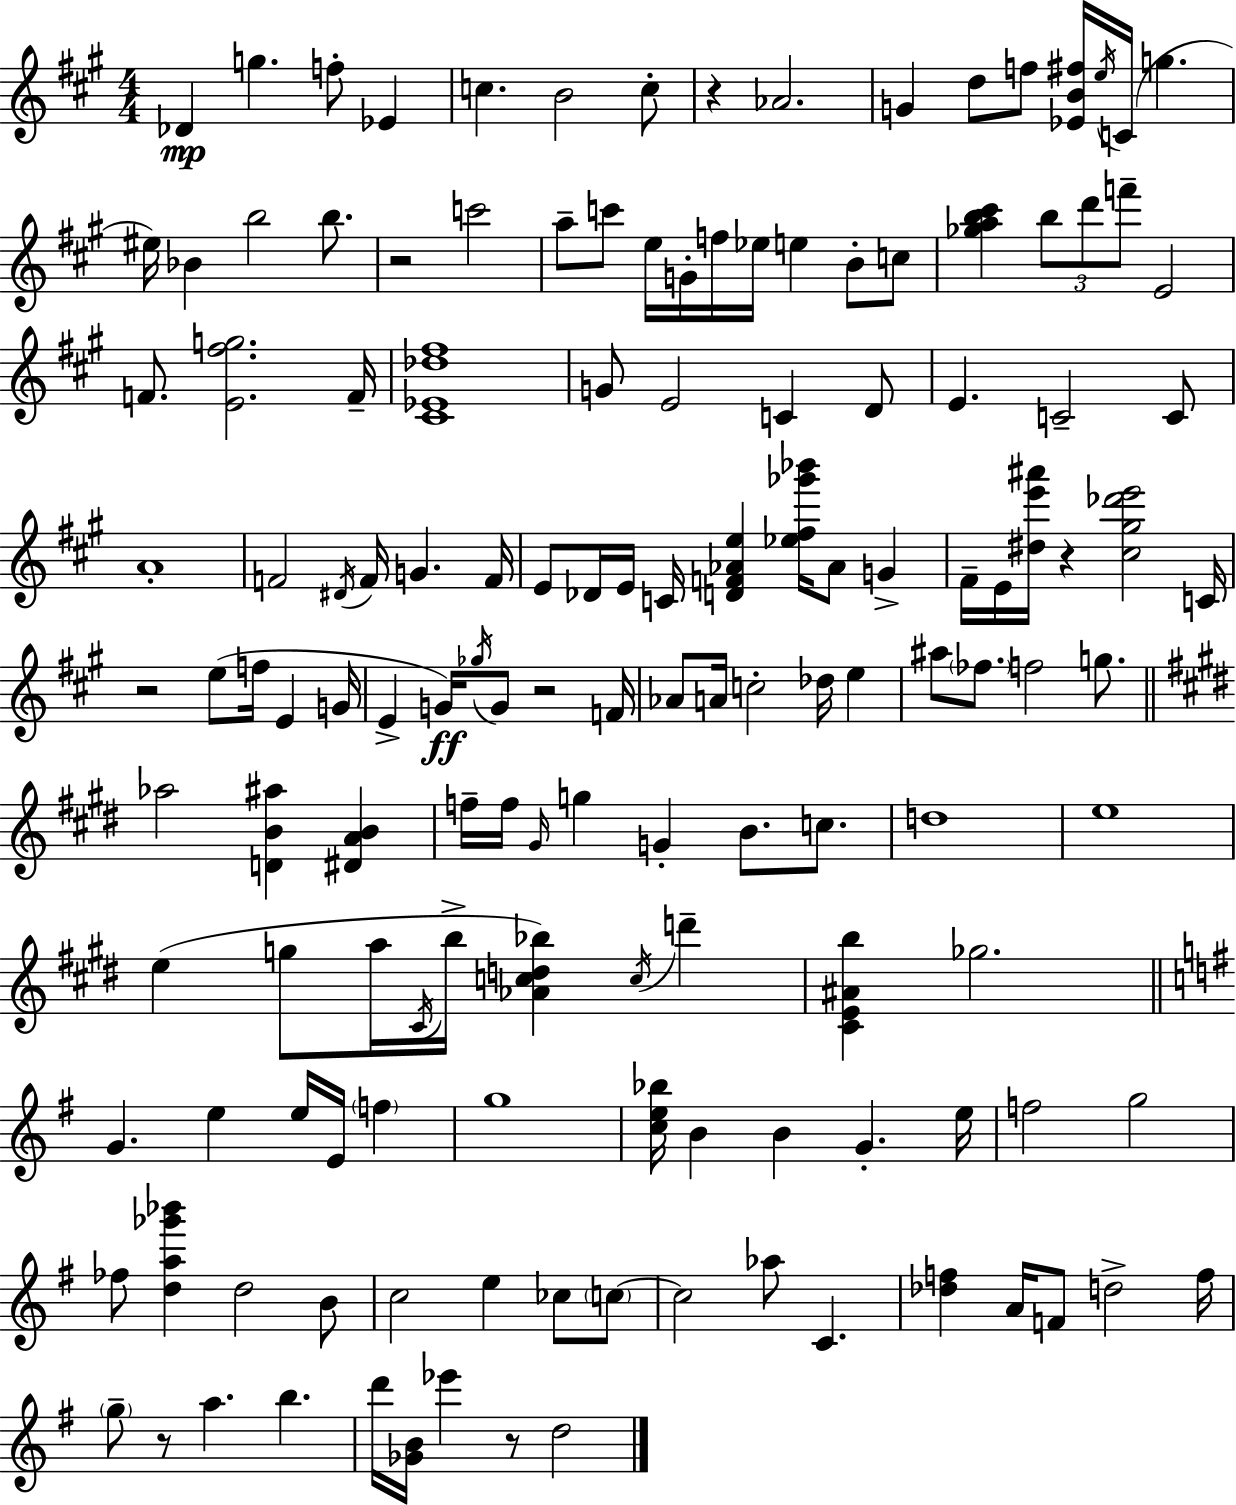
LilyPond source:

{
  \clef treble
  \numericTimeSignature
  \time 4/4
  \key a \major
  des'4\mp g''4. f''8-. ees'4 | c''4. b'2 c''8-. | r4 aes'2. | g'4 d''8 f''8 <ees' b' fis''>16 \acciaccatura { e''16 } c'16( g''4. | \break eis''16) bes'4 b''2 b''8. | r2 c'''2 | a''8-- c'''8 e''16 g'16-. f''16 ees''16 e''4 b'8-. c''8 | <ges'' a'' b'' cis'''>4 \tuplet 3/2 { b''8 d'''8 f'''8-- } e'2 | \break f'8. <e' fis'' g''>2. f'16-- | <cis' ees' des'' fis''>1 | g'8 e'2 c'4 d'8 | e'4. c'2-- c'8 | \break a'1-. | f'2 \acciaccatura { dis'16 } f'16 g'4. f'16 | e'8 des'16 e'16 c'16 <d' f' aes' e''>4 <ees'' fis'' ges''' bes'''>16 aes'8 g'4-> | fis'16-- e'16 <dis'' e''' ais'''>16 r4 <cis'' gis'' des''' e'''>2 c'16 | \break r2 e''8( f''16 e'4 g'16 | e'4-> g'16\ff) \acciaccatura { ges''16 } g'8 r2 f'16 | aes'8 a'16 c''2-. des''16 e''4 | ais''8 \parenthesize fes''8. f''2 g''8. | \break \bar "||" \break \key e \major aes''2 <d' b' ais''>4 <dis' a' b'>4 | f''16-- f''16 \grace { gis'16 } g''4 g'4-. b'8. c''8. | d''1 | e''1 | \break e''4( g''8 a''16 \acciaccatura { cis'16 } b''16-> <aes' c'' d'' bes''>4) \acciaccatura { c''16 } d'''4-- | <cis' e' ais' b''>4 ges''2. | \bar "||" \break \key g \major g'4. e''4 e''16 e'16 \parenthesize f''4 | g''1 | <c'' e'' bes''>16 b'4 b'4 g'4.-. e''16 | f''2 g''2 | \break fes''8 <d'' a'' ges''' bes'''>4 d''2 b'8 | c''2 e''4 ces''8 \parenthesize c''8~ | c''2 aes''8 c'4. | <des'' f''>4 a'16 f'8 d''2-> f''16 | \break \parenthesize g''8-- r8 a''4. b''4. | d'''16 <ges' b'>16 ees'''4 r8 d''2 | \bar "|."
}